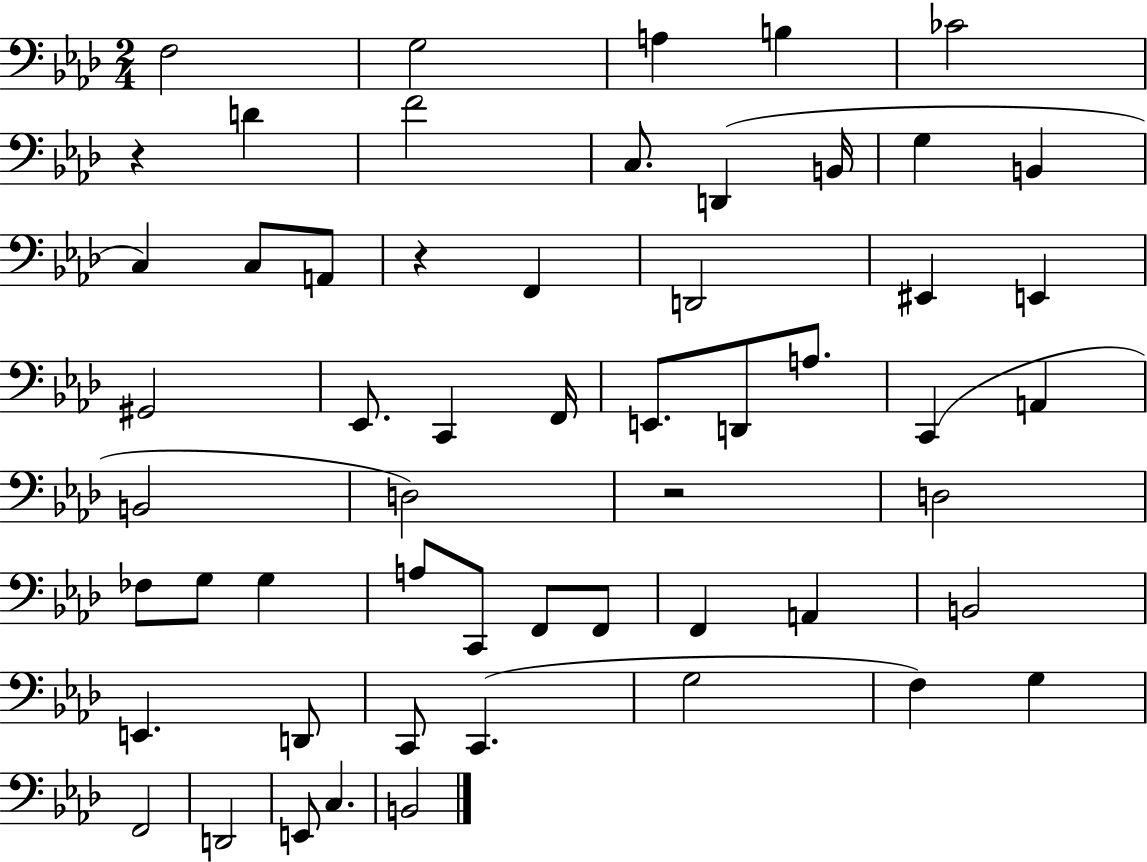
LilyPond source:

{
  \clef bass
  \numericTimeSignature
  \time 2/4
  \key aes \major
  f2 | g2 | a4 b4 | ces'2 | \break r4 d'4 | f'2 | c8. d,4( b,16 | g4 b,4 | \break c4) c8 a,8 | r4 f,4 | d,2 | eis,4 e,4 | \break gis,2 | ees,8. c,4 f,16 | e,8. d,8 a8. | c,4( a,4 | \break b,2 | d2) | r2 | d2 | \break fes8 g8 g4 | a8 c,8 f,8 f,8 | f,4 a,4 | b,2 | \break e,4. d,8 | c,8 c,4.( | g2 | f4) g4 | \break f,2 | d,2 | e,8 c4. | b,2 | \break \bar "|."
}